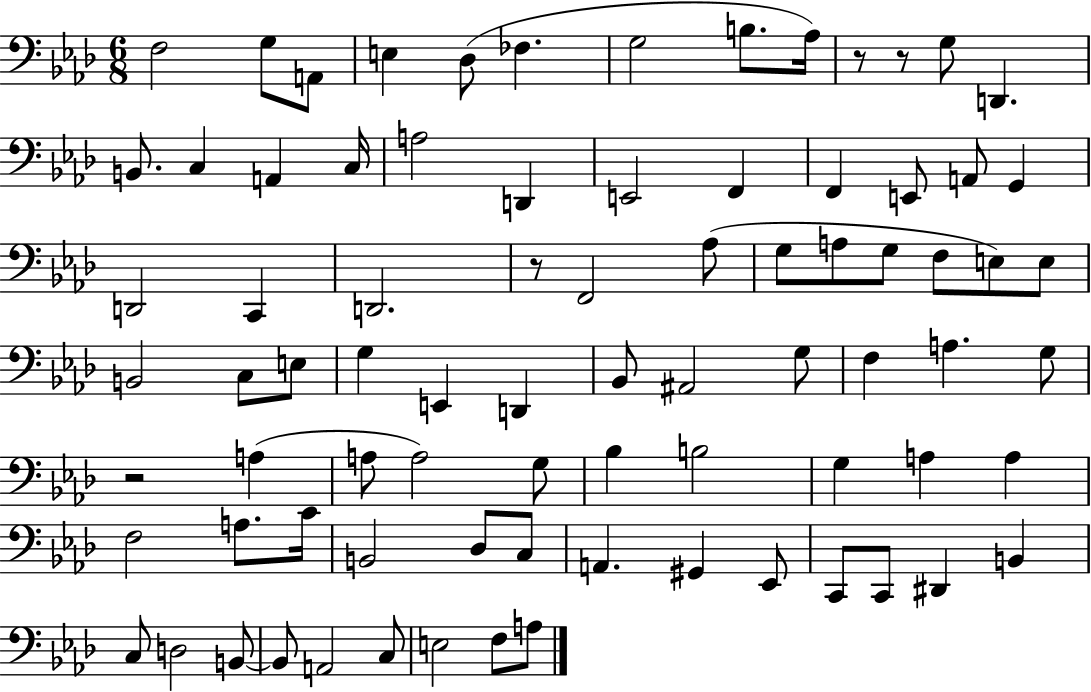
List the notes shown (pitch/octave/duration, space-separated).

F3/h G3/e A2/e E3/q Db3/e Fb3/q. G3/h B3/e. Ab3/s R/e R/e G3/e D2/q. B2/e. C3/q A2/q C3/s A3/h D2/q E2/h F2/q F2/q E2/e A2/e G2/q D2/h C2/q D2/h. R/e F2/h Ab3/e G3/e A3/e G3/e F3/e E3/e E3/e B2/h C3/e E3/e G3/q E2/q D2/q Bb2/e A#2/h G3/e F3/q A3/q. G3/e R/h A3/q A3/e A3/h G3/e Bb3/q B3/h G3/q A3/q A3/q F3/h A3/e. C4/s B2/h Db3/e C3/e A2/q. G#2/q Eb2/e C2/e C2/e D#2/q B2/q C3/e D3/h B2/e B2/e A2/h C3/e E3/h F3/e A3/e